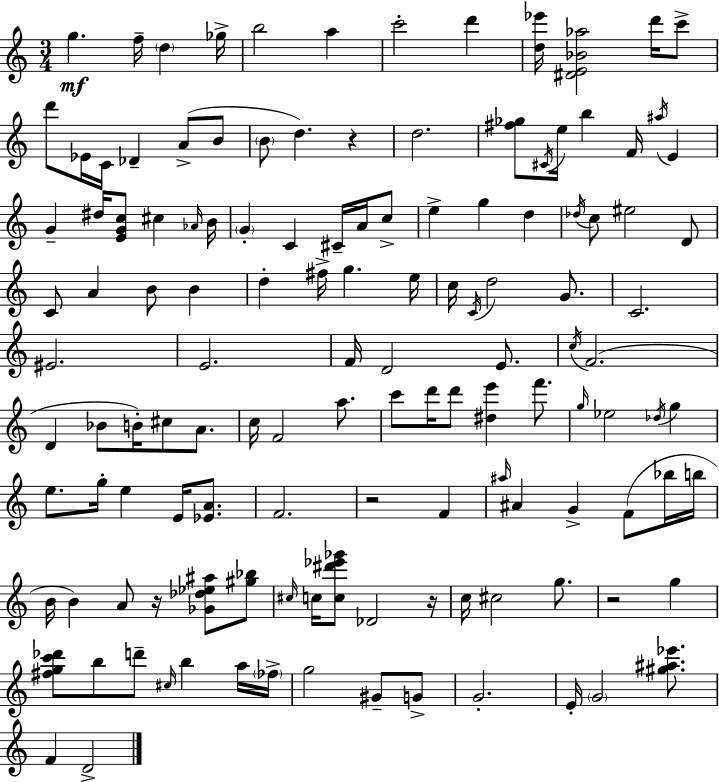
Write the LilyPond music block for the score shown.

{
  \clef treble
  \numericTimeSignature
  \time 3/4
  \key a \minor
  g''4.\mf f''16-- \parenthesize d''4 ges''16-> | b''2 a''4 | c'''2-. d'''4 | <d'' ees'''>16 <dis' e' bes' aes''>2 d'''16 c'''8-> | \break d'''8 ees'16 c'16 des'4-- a'8->( b'8 | \parenthesize b'8 d''4.) r4 | d''2. | <fis'' ges''>8 \acciaccatura { cis'16 } e''16 b''4 f'16 \acciaccatura { ais''16 } e'4 | \break g'4-- dis''16 <e' g' c''>8 cis''4 \grace { aes'16 } b'16 | \parenthesize g'4-. c'4 cis'16-- a'16 c''8-> | e''4-> g''4 d''4 | \acciaccatura { des''16 } c''8 eis''2 d'8 | \break c'8 a'4 b'8 b'4 | d''4-. fis''16-> g''4. e''16 | c''16 \acciaccatura { c'16 } d''2 g'8. | c'2. | \break eis'2. | e'2. | f'16 d'2 e'8. | \acciaccatura { c''16 }( f'2. | \break d'4 bes'8 b'16-.) cis''8 a'8. | c''16 f'2 a''8. | c'''8 d'''16 d'''8 <dis'' e'''>4 f'''8. | \grace { g''16 } ees''2 \acciaccatura { des''16 } g''4 | \break e''8. g''16-. e''4 e'16 <ees' a'>8. | f'2. | r2 f'4 | \grace { ais''16 } ais'4 g'4-> f'8( bes''16 b''16 | \break b'16 b'4) a'8 r16 <ges' des'' ees'' ais''>8 <gis'' bes''>8 | \grace { cis''16 } c''16 <c'' dis''' ees''' ges'''>8 des'2 r16 | c''16 cis''2 g''8. | r2 g''4 | \break <fis'' g'' c''' des'''>8 b''8 d'''8-- \grace { cis''16 } b''4 a''16 \parenthesize fes''16-> | g''2 gis'8-- g'8-> | g'2.-. | e'16-. \parenthesize g'2 <gis'' ais'' ees'''>8. | \break f'4 d'2-> | \bar "|."
}